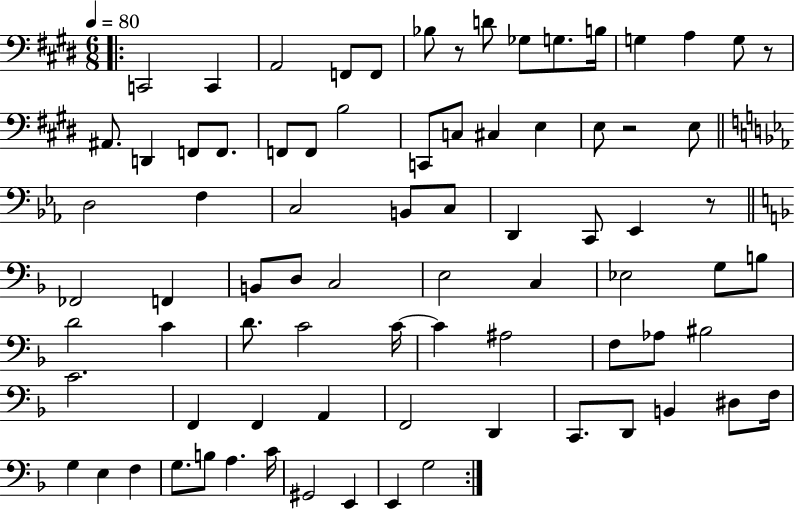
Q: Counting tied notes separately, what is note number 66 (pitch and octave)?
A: G3